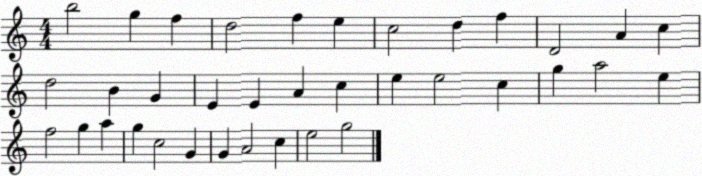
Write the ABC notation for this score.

X:1
T:
M:4/4
L:1/8
K:C
b4 g2 f2 | d4 f2 e2 | c4 d2 f2 | D4 A2 c2 |
d4 B2 G2 | E2 E2 A2 c2 | e2 e4 c2 | g2 a4 e2 |
f4 g2 a2 | g2 c4 G2 | G2 A4 c2 | e4 g4 |]